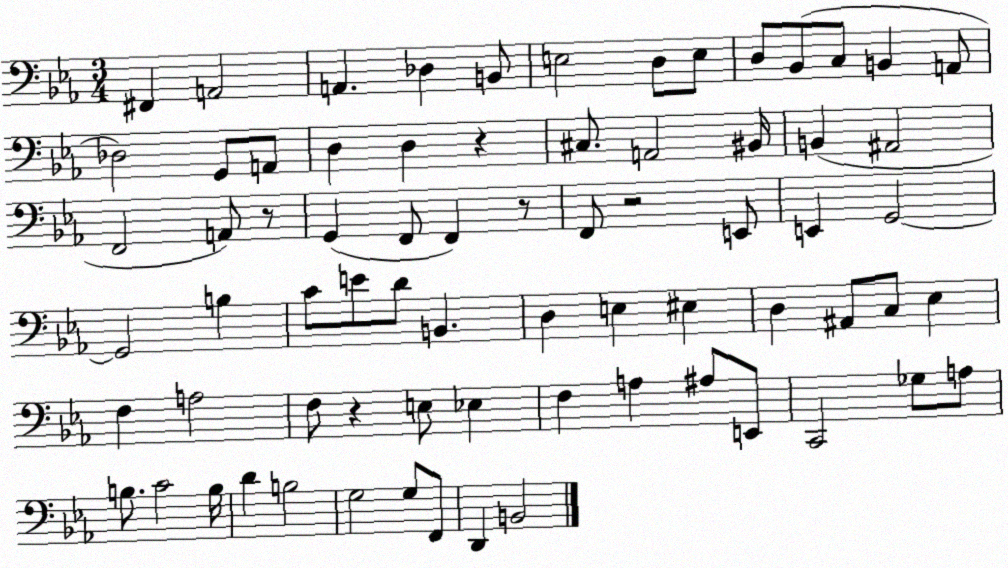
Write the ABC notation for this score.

X:1
T:
M:3/4
L:1/8
K:Eb clef=bass
^F,,2 =A,,4 | =A,,3 _D,2 =B,, | =E,4 D, =E, | D, (B,, C, =B,,2 =A,, |
_D,4) G,, =A,, | D,2 D,2 z2 | ^C,3/2 =A,,4 ^B,,/2 | (=B,,2 ^A,,4 |
F,,4 =A,,) z | (G,,2 F,, F,,2) z | F,, z4 =E,, | =E,,2 G,,4- |
G,,4 =B,2 | C =E D =B,,3 | D,2 =E,2 ^E,2 | D,2 ^A,, C, E,2 |
F,2 =A,4 | F, z2 =E, _E,2 | F,2 =A,2 ^A, =E,, | C,,4 _G, =A, |
=B,3/2 C4 =B,/2 | D2 =B,4 | G,4 G, F,, | D,,2 =B,,4 |]